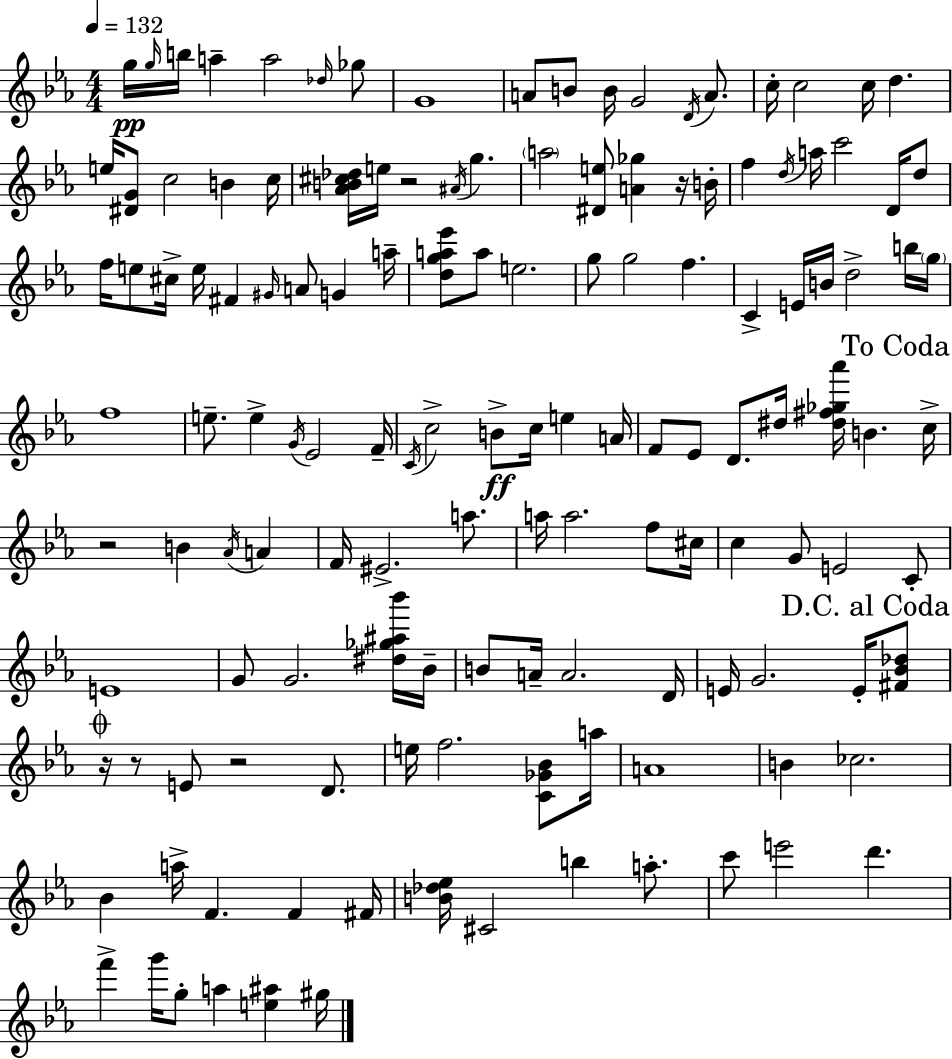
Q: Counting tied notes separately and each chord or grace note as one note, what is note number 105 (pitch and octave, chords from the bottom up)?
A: E4